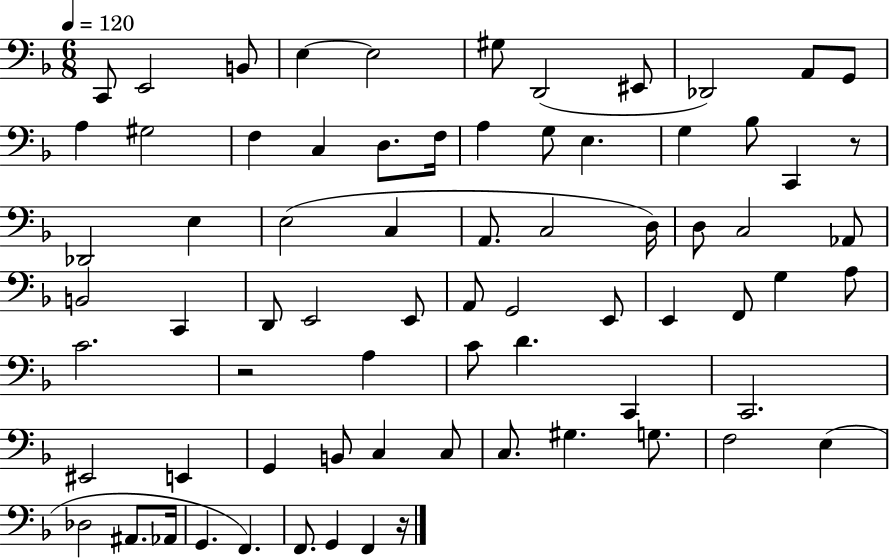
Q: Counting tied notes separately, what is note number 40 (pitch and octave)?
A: G2